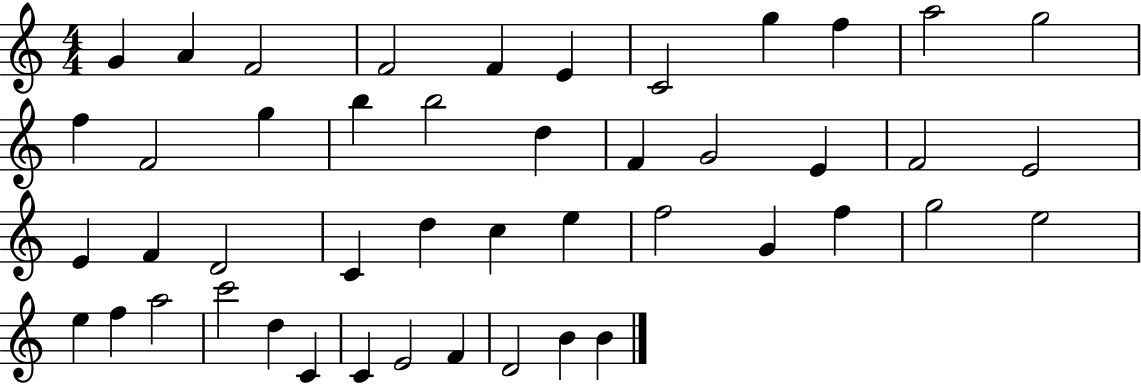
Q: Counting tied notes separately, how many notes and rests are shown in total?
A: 46